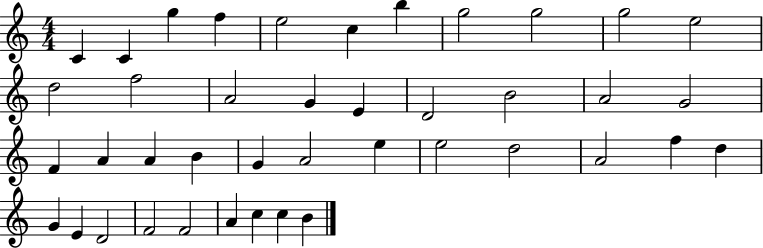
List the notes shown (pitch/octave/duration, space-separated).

C4/q C4/q G5/q F5/q E5/h C5/q B5/q G5/h G5/h G5/h E5/h D5/h F5/h A4/h G4/q E4/q D4/h B4/h A4/h G4/h F4/q A4/q A4/q B4/q G4/q A4/h E5/q E5/h D5/h A4/h F5/q D5/q G4/q E4/q D4/h F4/h F4/h A4/q C5/q C5/q B4/q